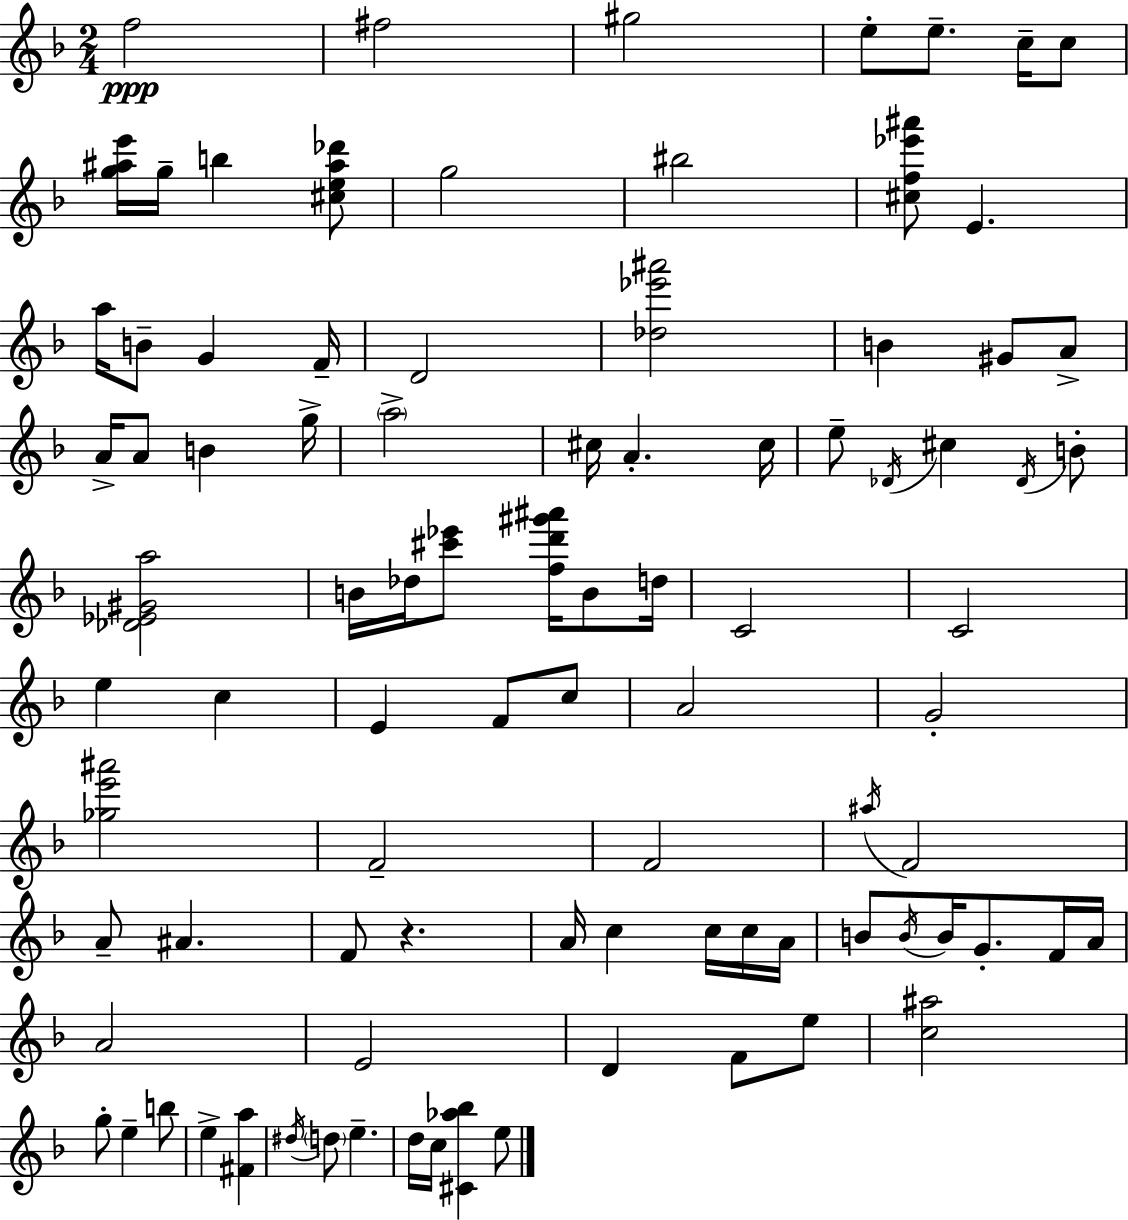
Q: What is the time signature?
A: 2/4